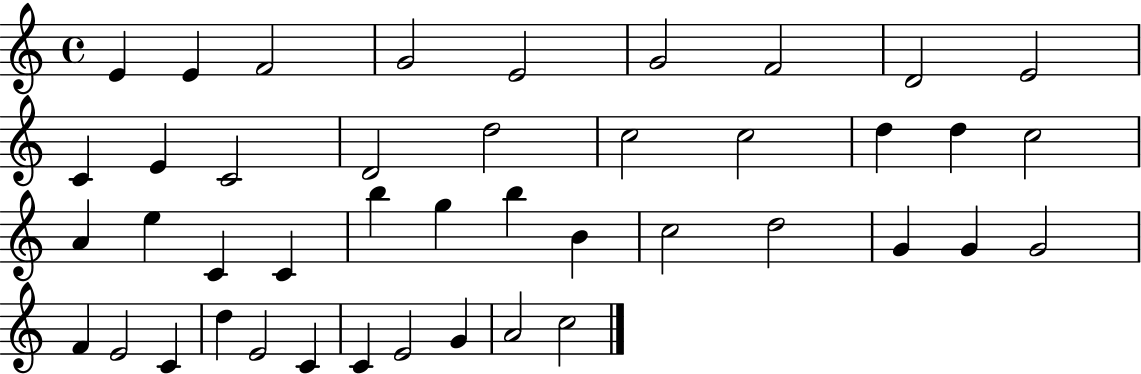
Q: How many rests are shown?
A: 0